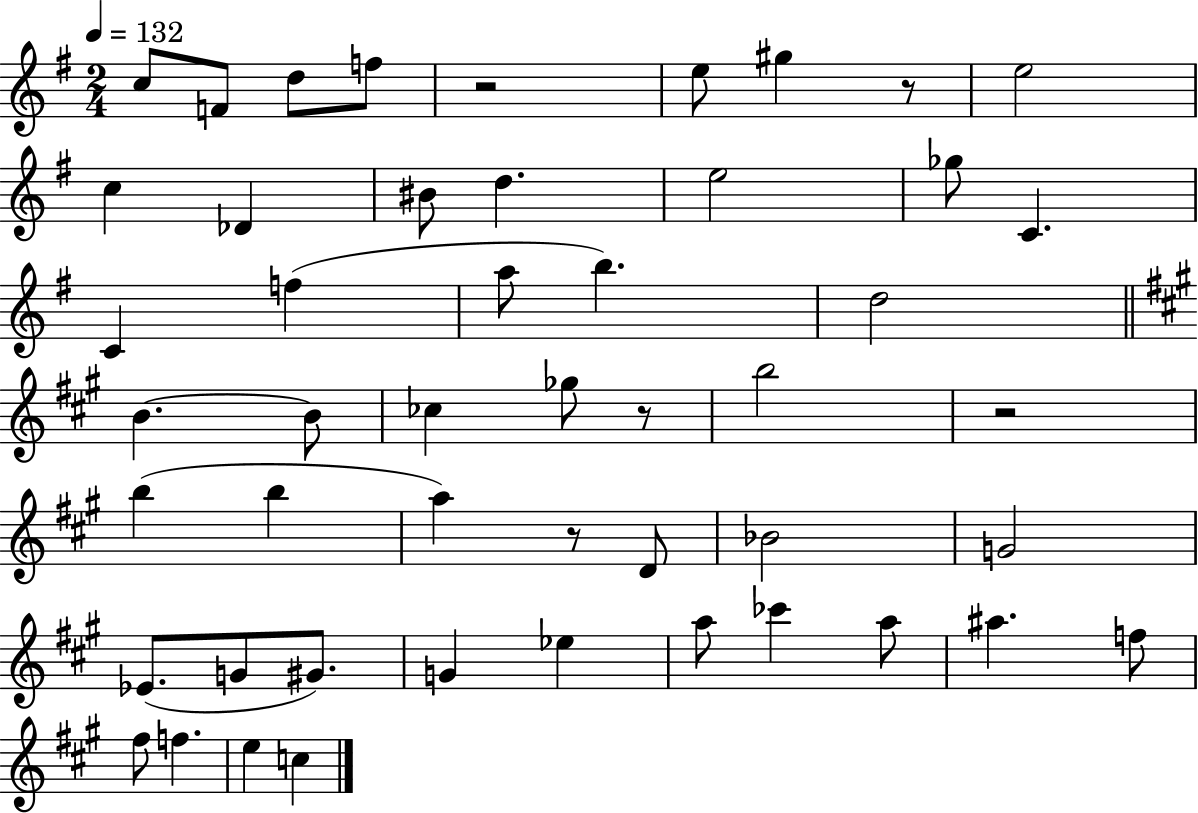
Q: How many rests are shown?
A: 5